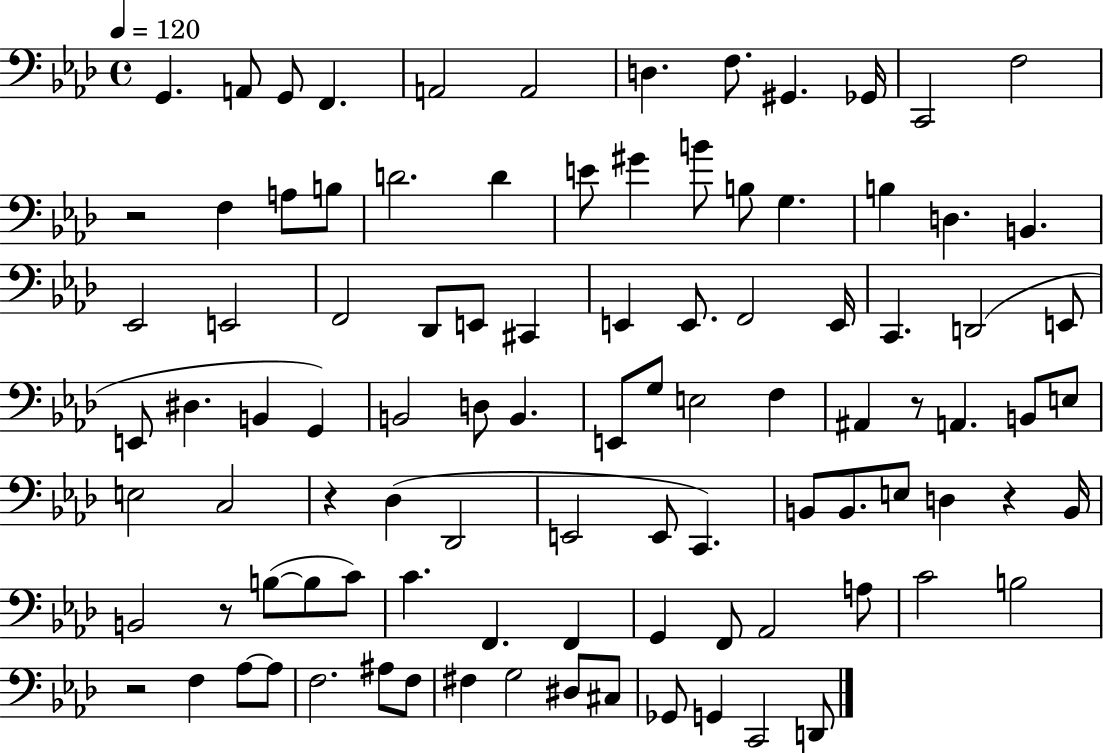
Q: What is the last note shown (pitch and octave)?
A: D2